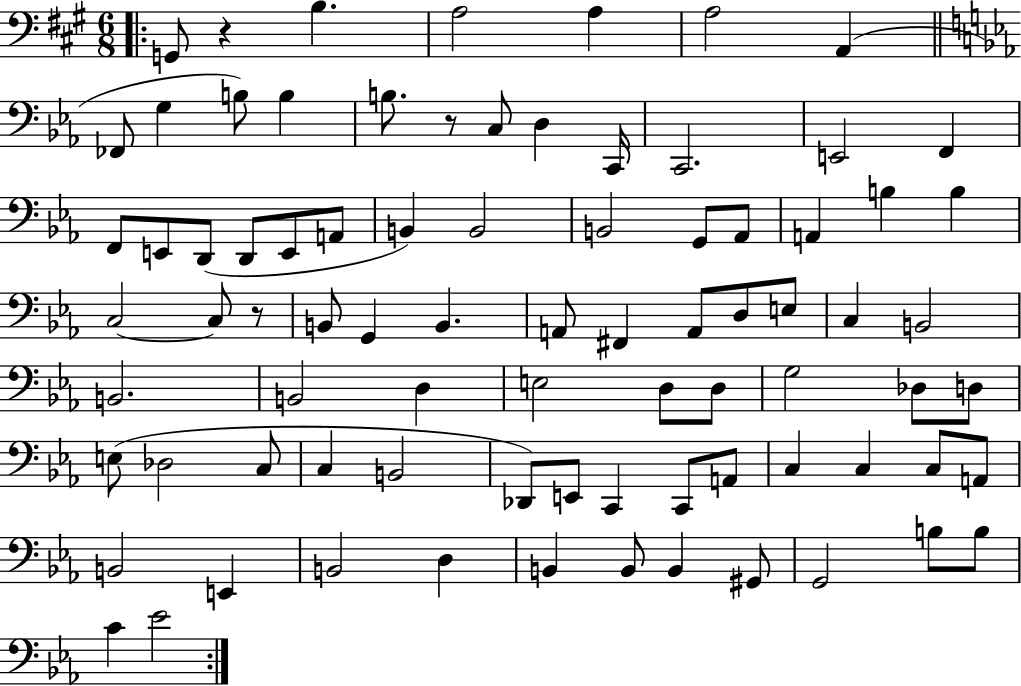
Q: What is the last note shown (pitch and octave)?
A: Eb4